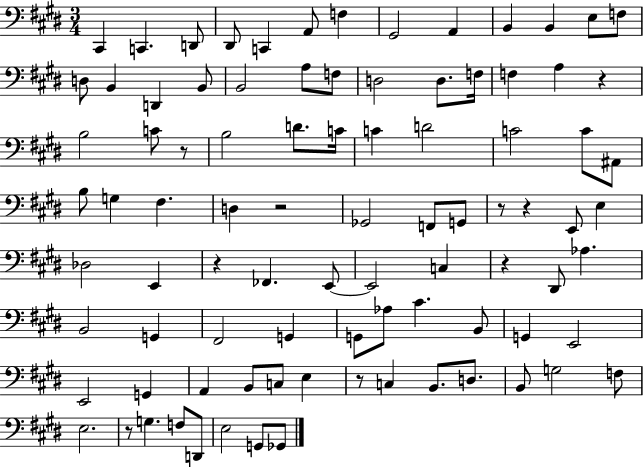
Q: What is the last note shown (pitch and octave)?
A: Gb2